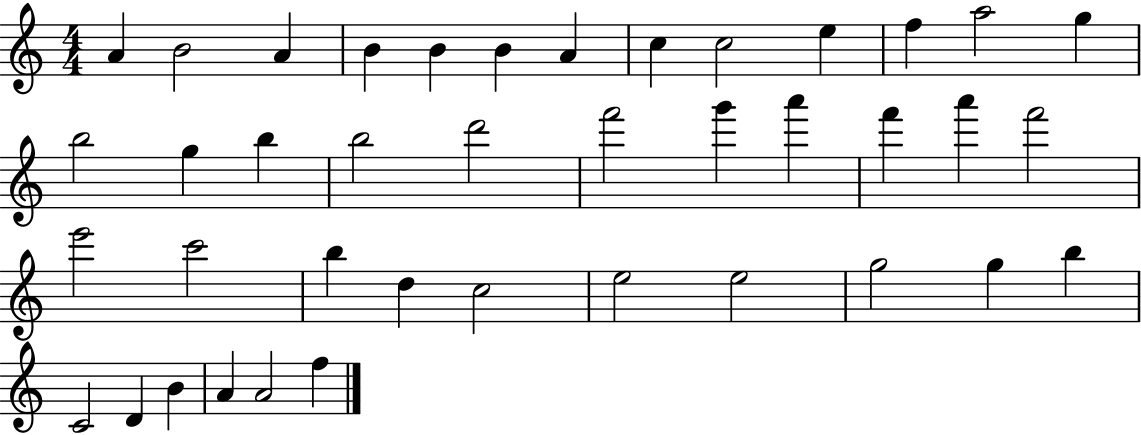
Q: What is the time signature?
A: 4/4